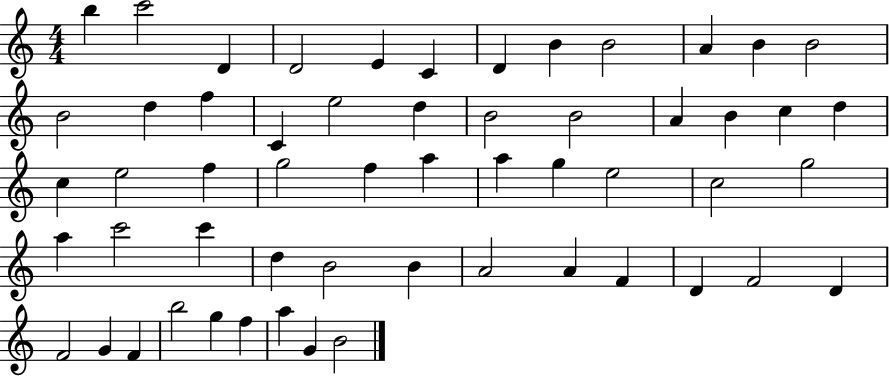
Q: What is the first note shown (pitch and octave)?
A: B5